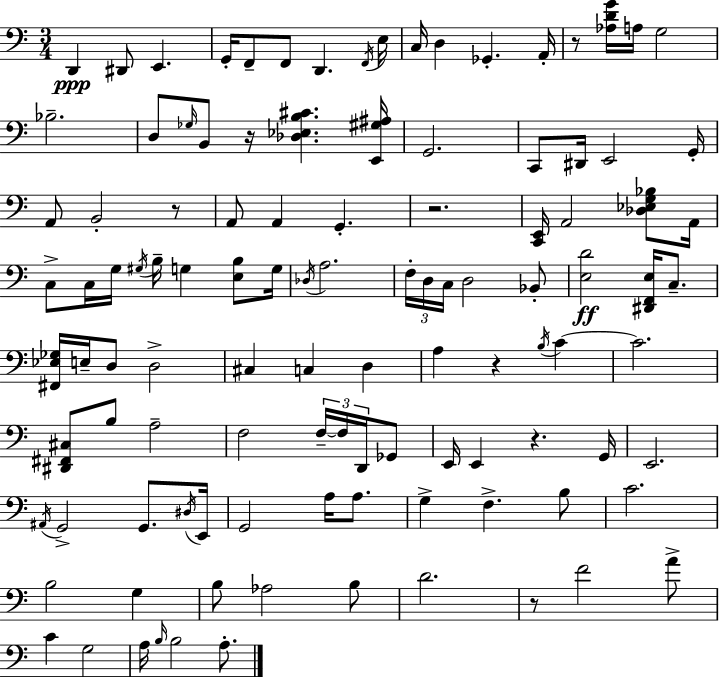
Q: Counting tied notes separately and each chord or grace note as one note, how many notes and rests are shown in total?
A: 110